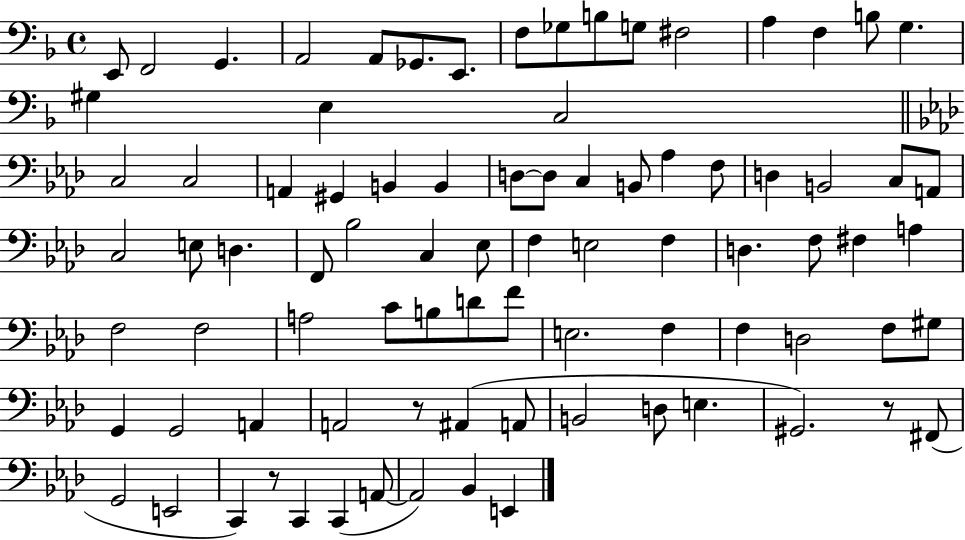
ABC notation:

X:1
T:
M:C
L:1/8
K:F clef=bass
E,, F,,4 G,,3 | A,,4 A,, _G,,3/2 E,,3/2 | F, _G, =B, =G, ^F,4 | A,2 F,2 =B, G,3 |
^G,2 E,2 C,4 ||
K:Ab clef=bass
C,4 C,4 | =A,,2 ^G,,2 =B,,2 =B,,2 | =D,- =D, C,2 =B,, A,2 F, | =D,2 =B,,4 C, =A,, |
C,4 =E, =D,3 | F,, B,4 C,2 E, | F,2 =E,4 F,2 | =D,3 F, ^F,2 =A,2 |
F,4 F,4 | =A,4 C =B, =D F | =E,6 F,2 | F,2 =D,4 F, ^G, |
G,,2 G,,4 =A,,2 | =A,,4 z (^A,,2 =A,, | =B,,4 =D, =E,3 | ^G,,6) z (^F,, |
G,,4 =E,,4 | C,,2) z C,,2 (C,,2 =A,,- | =A,,4) B,,2 =E,,2 |]